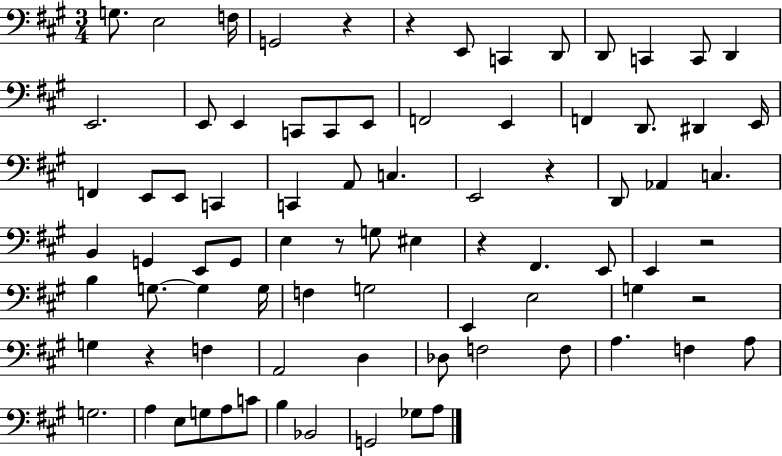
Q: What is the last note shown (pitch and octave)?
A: A3